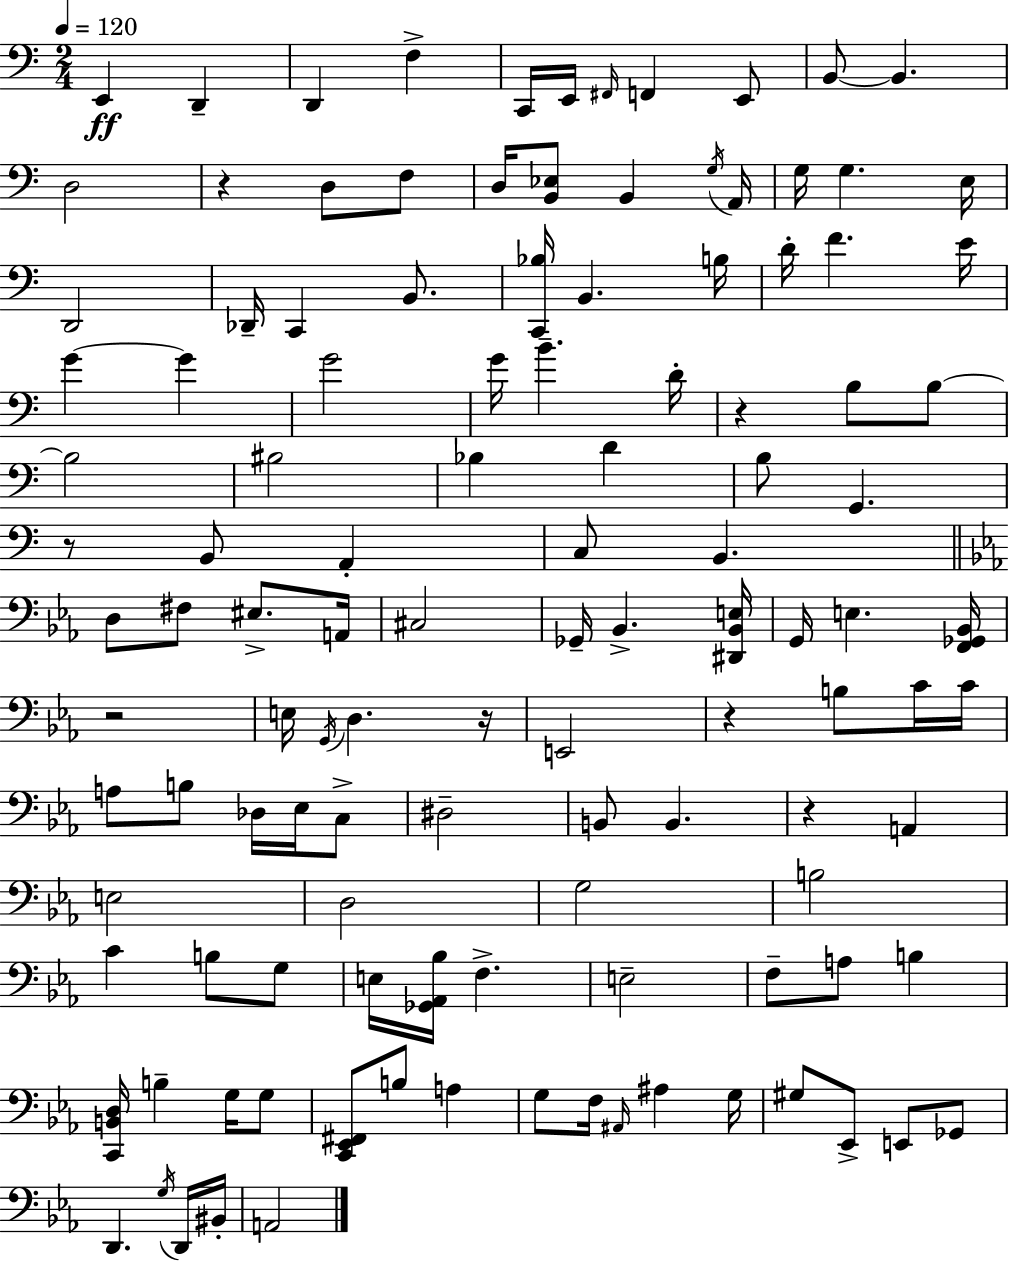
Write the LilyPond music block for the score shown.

{
  \clef bass
  \numericTimeSignature
  \time 2/4
  \key c \major
  \tempo 4 = 120
  e,4\ff d,4-- | d,4 f4-> | c,16 e,16 \grace { fis,16 } f,4 e,8 | b,8~ b,4. | \break d2 | r4 d8 f8 | d16 <b, ees>8 b,4 \acciaccatura { g16 } a,16 | g16 g4. e16 | \break d,2 | des,16-- c,4 b,8. | <c, bes>16 b,4. b16 | d'16-. f'4. e'16 | \break g'4~ g'4 | g'2 | g'16 b'4.-- d'16-. | r4 b8 b8~ | \break b2 | bis2 | bes4 d'4 | b8 g,4. | \break r8 b,8 a,4-. | c8 b,4. | \bar "||" \break \key ees \major d8 fis8 eis8.-> a,16 | cis2 | ges,16-- bes,4.-> <dis, bes, e>16 | g,16 e4. <f, ges, bes,>16 | \break r2 | e16 \acciaccatura { g,16 } d4. r16 | e,2 | r4 b8 c'16 c'16 | \break a8 b8 des16 ees16 c8-> | dis2-- | b,8 b,4. | r4 a,4 | \break e2 | d2 | g2 | b2 | \break c'4 b8 g8 | e16 <ges, aes, bes>16 f4.-> | e2-- | f8-- a8 b4 | \break <c, b, d>16 b4-- g16 g8 | <c, ees, fis,>8 b8 a4 | g8 f16 \grace { ais,16 } ais4 g16 | gis8 ees,8-> e,8 ges,8 | \break d,4. \acciaccatura { g16 } d,16 bis,16-. | a,2 | \bar "|."
}